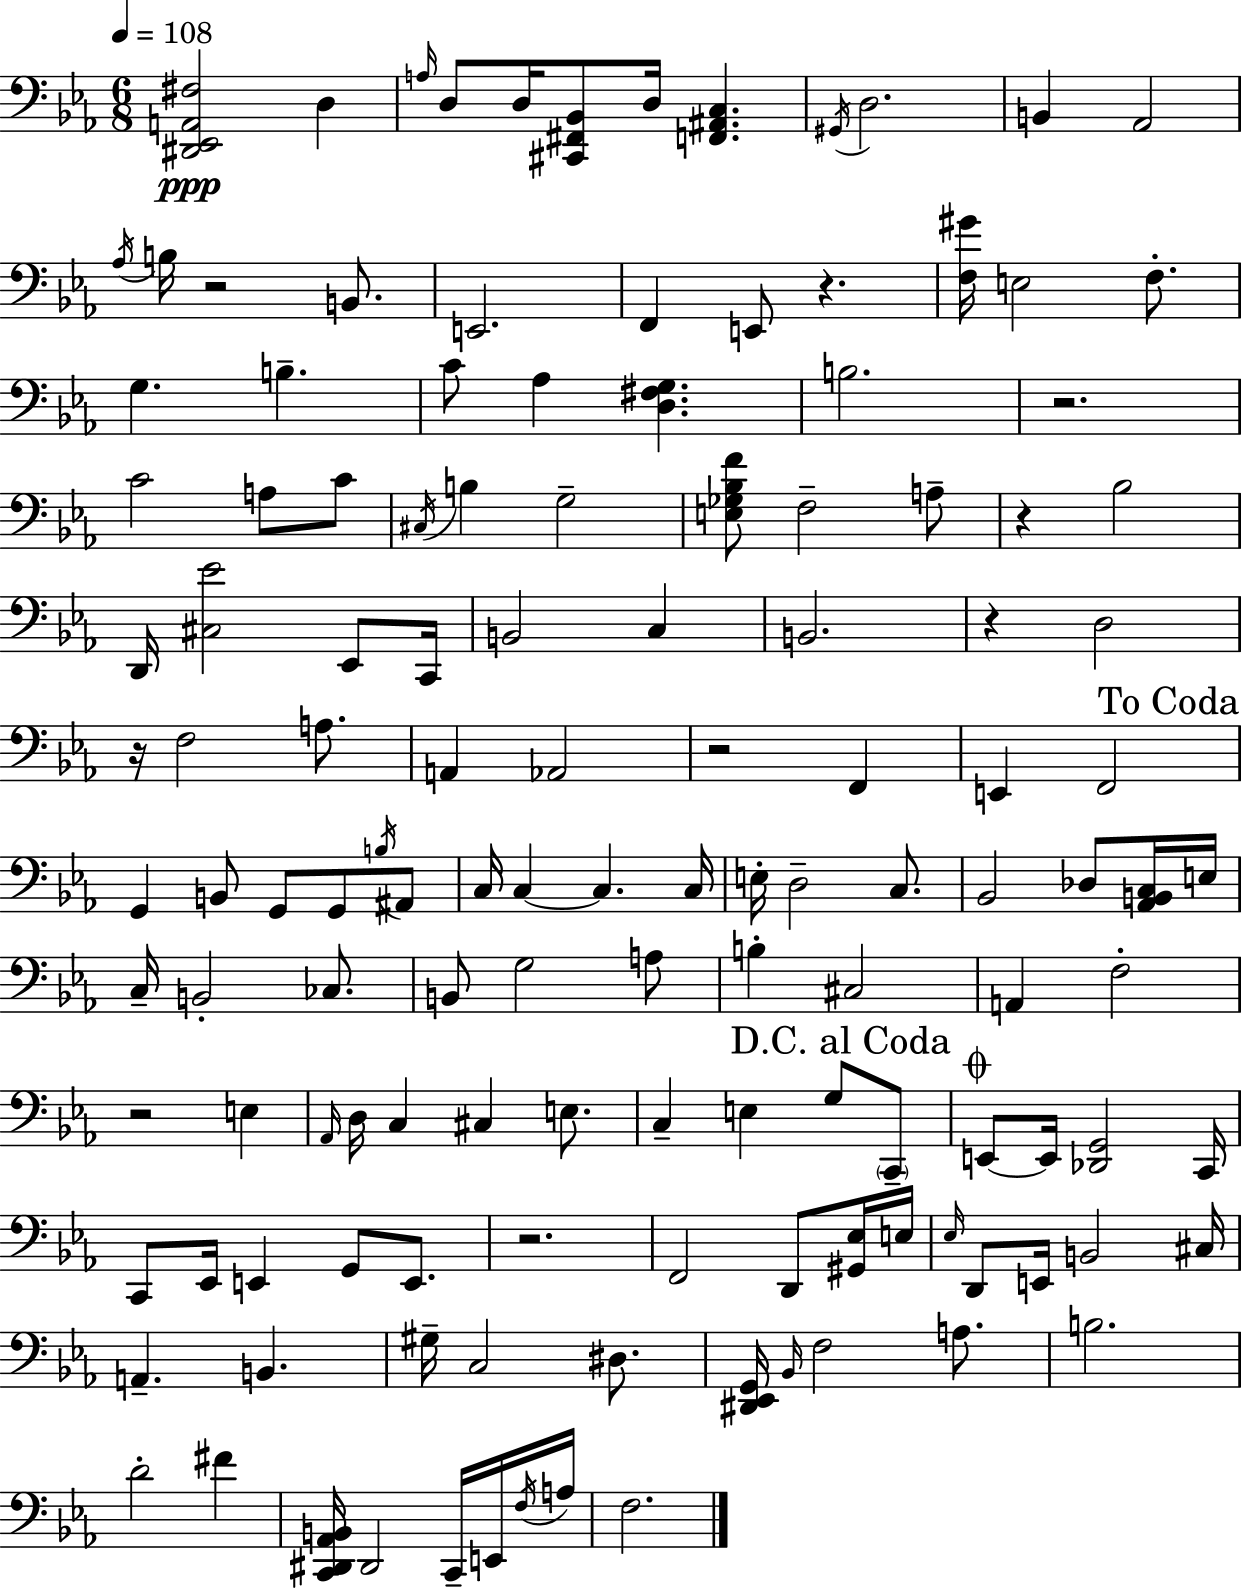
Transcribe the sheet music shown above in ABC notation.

X:1
T:
M:6/8
L:1/8
Q:1/4=108
K:Cm clef=bass
!ppp![^D,,E,,=A,,^F,]4 =D,2 | {=A,/2} D, D,/2 [^C,,^F,,B,,] D,/2 [=F,,^A,,=C,]3 | {/^G,,/2} D,6 | =B,,2 A,,4 |
{/A,/2} =B,/2 z4 =B,,3/2 | =E,,6 | F,,2 =E,, z3 | [F,^G]/2 =E,4 .F,3/2 |
G,3 !tenuto!=B,3 | C A,2 [D,^F,G,]3 | =B,6 | z6 |
C4 =A, C | {/^C,/2} =B,2 !tenuto!G,4 | [=E,_G,B,F] !tenuto!F,4 !tenuto!=A, | z2 B,4 |
D,,/2 [^C,E]4 E,, =C,,/2 | =B,,4 C,2 | =B,,6 | z2 D,4 |
z/2 F,4 =A,3/2 | =A,,2 _A,,4 | z4 F,,2 | =E,,2 F,,4 "^To Coda"|
G,,2 =B,, G,, G,, {/=B,/2} ^A,, | C,/2 C,2- C,3 C,/2 | .=E,/2 !tenuto!D,4 C,3/2 | B,,4 _D, [A,,=B,,C,]/2 =E,/2 |
!tenuto!C,/2 .=B,,4 _C,3/2 | =B,, G,4 =A, | .=B,2 ^C,4 | =A,,2 .F,4 |
z4 =E,2 | {A,,/2} D,/2 C,2 ^C,2 =E,3/2 | !tenuto!C,2 =E,2 G, !tenuto!C,, "^D.C. al Coda"| !coda!=E,,- =E,,/2 [_D,,G,,]4 C,,/2 |
C,, E,,/2 =E,,2 G,, =E,,3/2 | z6 | F,,4 D,, [^G,,E,]/2 =E,/2 | {E,/2} D,, =E,,/2 =B,,4 ^C,/2 |
!tenuto!=A,,3 =B,,3 | !tenuto!^G,/2 C,4 ^D,3/2 | [^D,,E,,G,,]/2 {B,,/2} F,4 =A,3/2 | =B,6 |
.D4 ^F2 | [C,,^D,,A,,=B,,]/2 ^D,,4 !tenuto!C,,/2 =E,,/2 {/F,/2} =A,/2 | F,6 |]